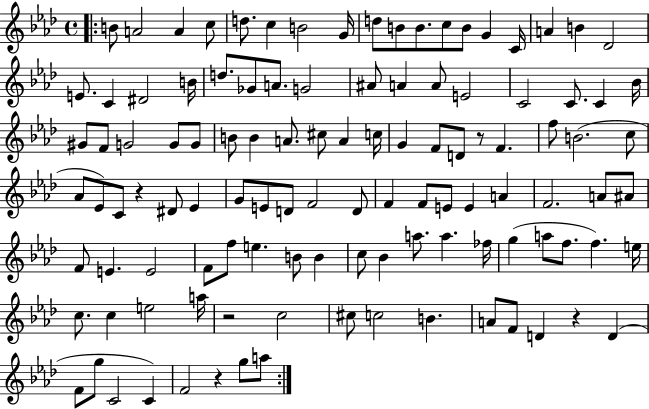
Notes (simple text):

B4/e A4/h A4/q C5/e D5/e. C5/q B4/h G4/s D5/e B4/e B4/e. C5/e B4/e G4/q C4/s A4/q B4/q Db4/h E4/e. C4/q D#4/h B4/s D5/e. Gb4/e A4/e. G4/h A#4/e A4/q A4/e E4/h C4/h C4/e. C4/q Bb4/s G#4/e F4/e G4/h G4/e G4/e B4/e B4/q A4/e. C#5/e A4/q C5/s G4/q F4/e D4/e R/e F4/q. F5/e B4/h. C5/e Ab4/e Eb4/e C4/e R/q D#4/e Eb4/q G4/e E4/e D4/e F4/h D4/e F4/q F4/e E4/e E4/q A4/q F4/h. A4/e A#4/e F4/e E4/q. E4/h F4/e F5/e E5/q. B4/e B4/q C5/e Bb4/q A5/e. A5/q. Fb5/s G5/q A5/e F5/e. F5/q. E5/s C5/e. C5/q E5/h A5/s R/h C5/h C#5/e C5/h B4/q. A4/e F4/e D4/q R/q D4/q F4/e G5/e C4/h C4/q F4/h R/q G5/e A5/e